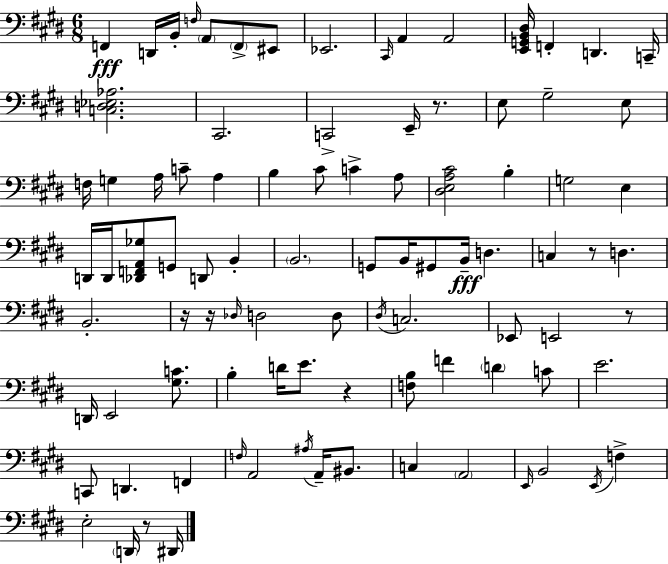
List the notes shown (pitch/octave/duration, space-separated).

F2/q D2/s B2/s {F3/s} A2/e F2/e E#2/e Eb2/h. {C#2/s} A2/q A2/h [E2,G2,B2,D#3]/s F2/q D2/q. C2/s [C3,D3,Eb3,Ab3]/h. C#2/h. C2/h E2/s R/e. E3/e G#3/h E3/e F3/s G3/q A3/s C4/e A3/q B3/q C#4/e C4/q A3/e [D#3,E3,A3,C#4]/h B3/q G3/h E3/q D2/s D2/s [Db2,F2,A2,Gb3]/e G2/e D2/e B2/q B2/h. G2/e B2/s G#2/e B2/s D3/q. C3/q R/e D3/q. B2/h. R/s R/s {Db3/s} D3/h D3/e {D#3/s} C3/h. Eb2/e E2/h R/e D2/s E2/h [G#3,C4]/e. B3/q D4/s E4/e. R/q [F3,B3]/e F4/q D4/q C4/e E4/h. C2/e D2/q. F2/q {F3/s} A2/h {A#3/s} A2/s B#2/e. C3/q A2/h {E2/s} B2/h {E2/s} F3/q E3/h D2/s R/e D#2/s